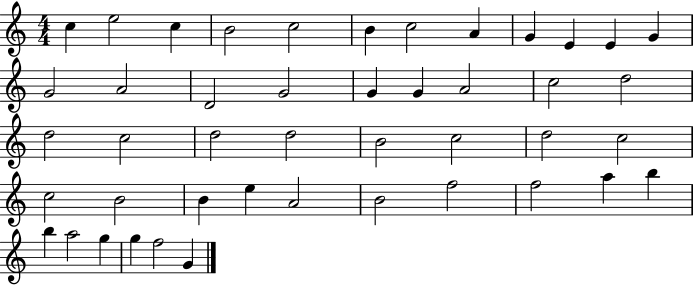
{
  \clef treble
  \numericTimeSignature
  \time 4/4
  \key c \major
  c''4 e''2 c''4 | b'2 c''2 | b'4 c''2 a'4 | g'4 e'4 e'4 g'4 | \break g'2 a'2 | d'2 g'2 | g'4 g'4 a'2 | c''2 d''2 | \break d''2 c''2 | d''2 d''2 | b'2 c''2 | d''2 c''2 | \break c''2 b'2 | b'4 e''4 a'2 | b'2 f''2 | f''2 a''4 b''4 | \break b''4 a''2 g''4 | g''4 f''2 g'4 | \bar "|."
}